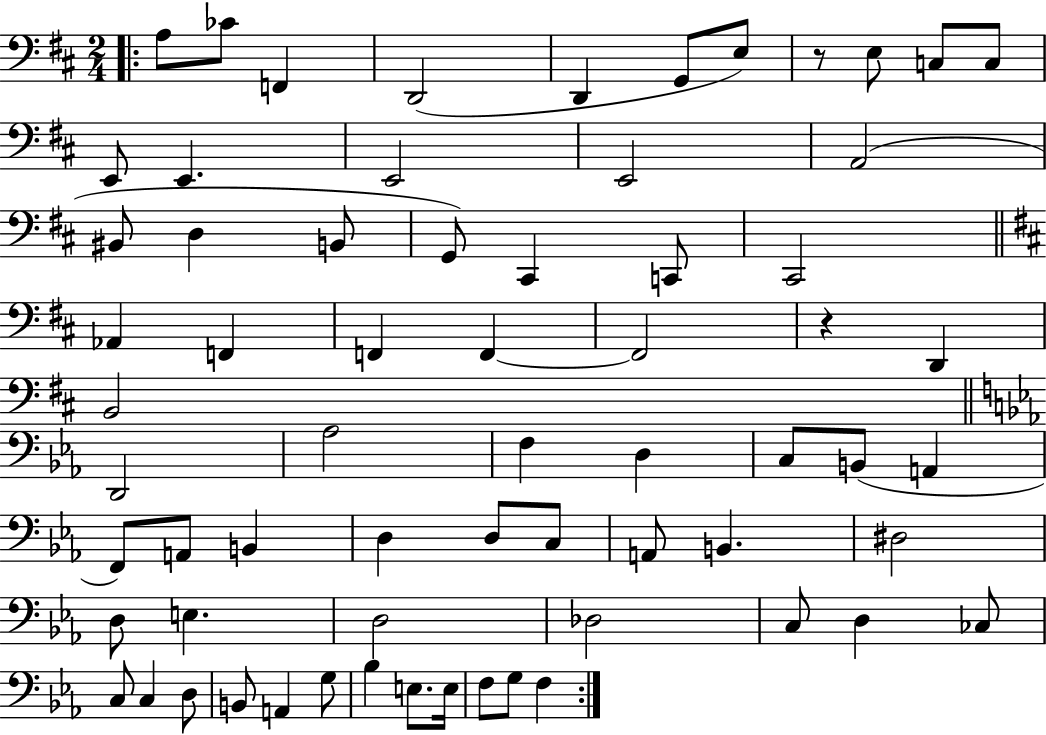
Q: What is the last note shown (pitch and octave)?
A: F3